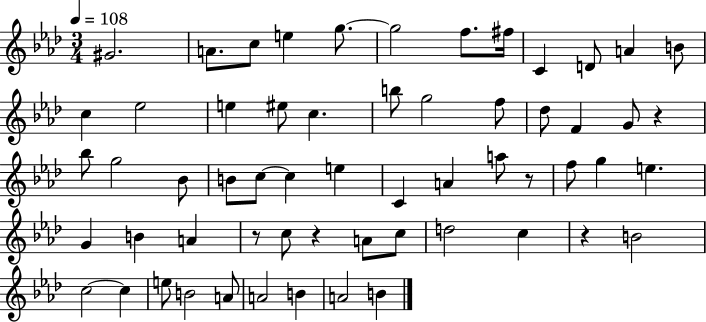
{
  \clef treble
  \numericTimeSignature
  \time 3/4
  \key aes \major
  \tempo 4 = 108
  gis'2. | a'8. c''8 e''4 g''8.~ | g''2 f''8. fis''16 | c'4 d'8 a'4 b'8 | \break c''4 ees''2 | e''4 eis''8 c''4. | b''8 g''2 f''8 | des''8 f'4 g'8 r4 | \break bes''8 g''2 bes'8 | b'8 c''8~ c''4 e''4 | c'4 a'4 a''8 r8 | f''8 g''4 e''4. | \break g'4 b'4 a'4 | r8 c''8 r4 a'8 c''8 | d''2 c''4 | r4 b'2 | \break c''2~ c''4 | e''8 b'2 a'8 | a'2 b'4 | a'2 b'4 | \break \bar "|."
}